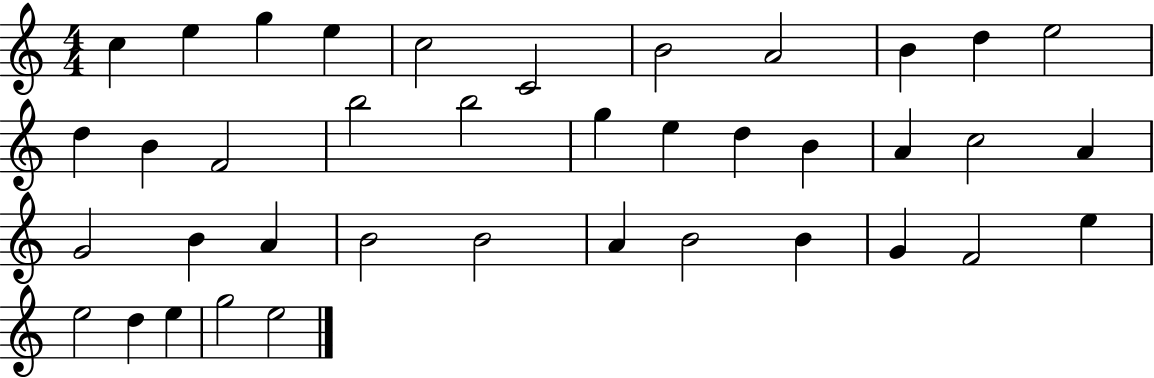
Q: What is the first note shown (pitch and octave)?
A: C5